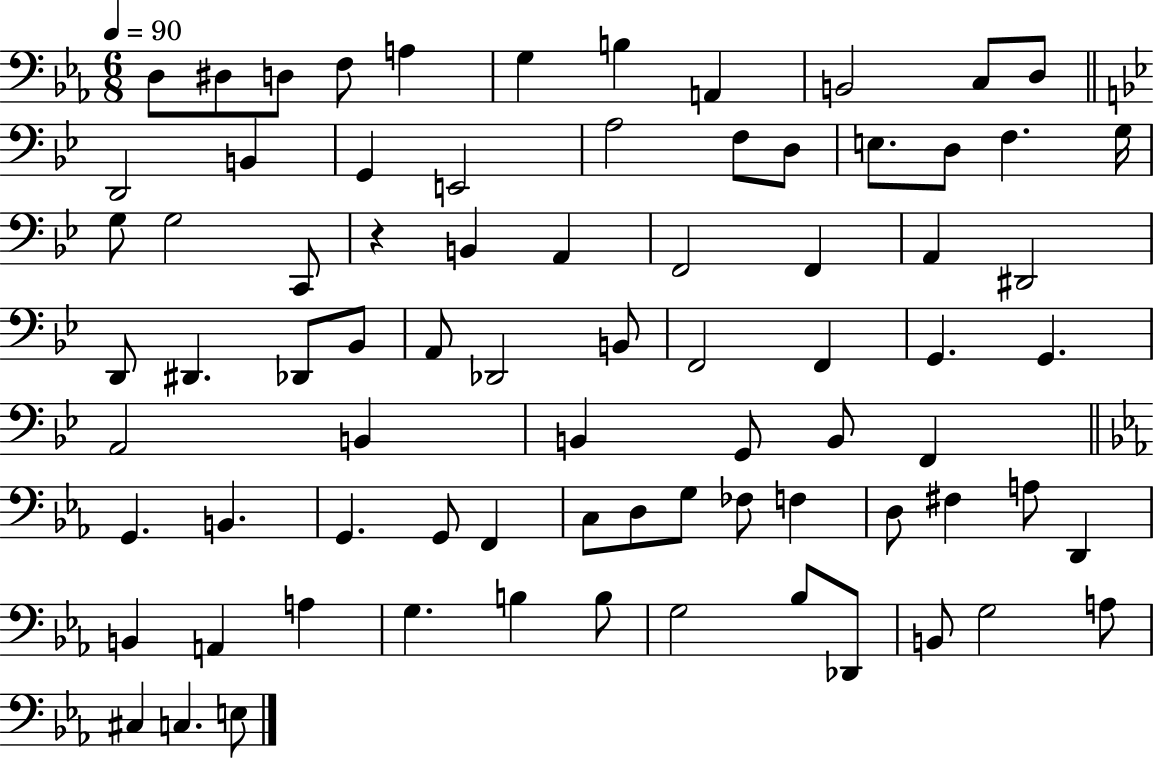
D3/e D#3/e D3/e F3/e A3/q G3/q B3/q A2/q B2/h C3/e D3/e D2/h B2/q G2/q E2/h A3/h F3/e D3/e E3/e. D3/e F3/q. G3/s G3/e G3/h C2/e R/q B2/q A2/q F2/h F2/q A2/q D#2/h D2/e D#2/q. Db2/e Bb2/e A2/e Db2/h B2/e F2/h F2/q G2/q. G2/q. A2/h B2/q B2/q G2/e B2/e F2/q G2/q. B2/q. G2/q. G2/e F2/q C3/e D3/e G3/e Fb3/e F3/q D3/e F#3/q A3/e D2/q B2/q A2/q A3/q G3/q. B3/q B3/e G3/h Bb3/e Db2/e B2/e G3/h A3/e C#3/q C3/q. E3/e